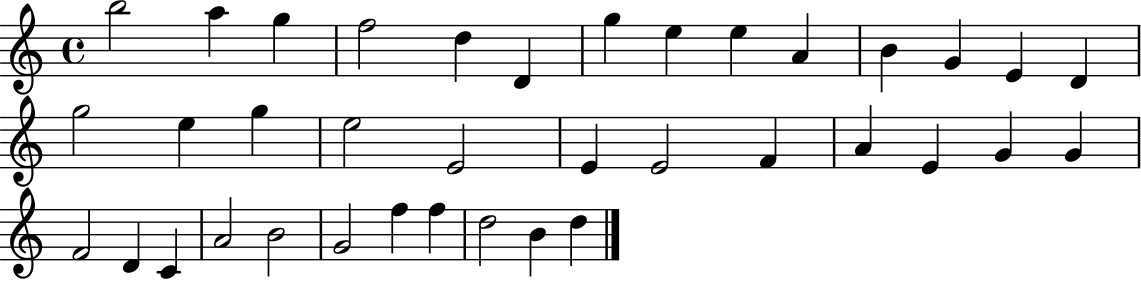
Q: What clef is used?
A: treble